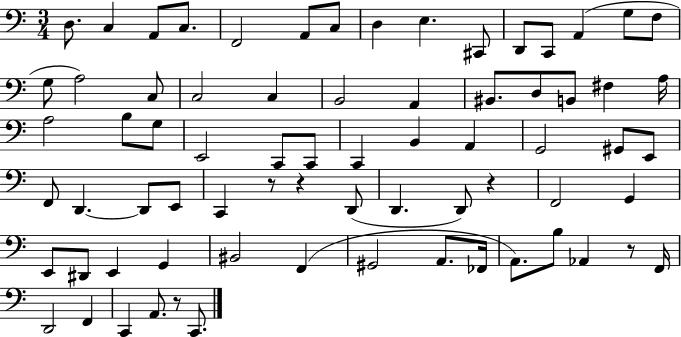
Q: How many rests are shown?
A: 5